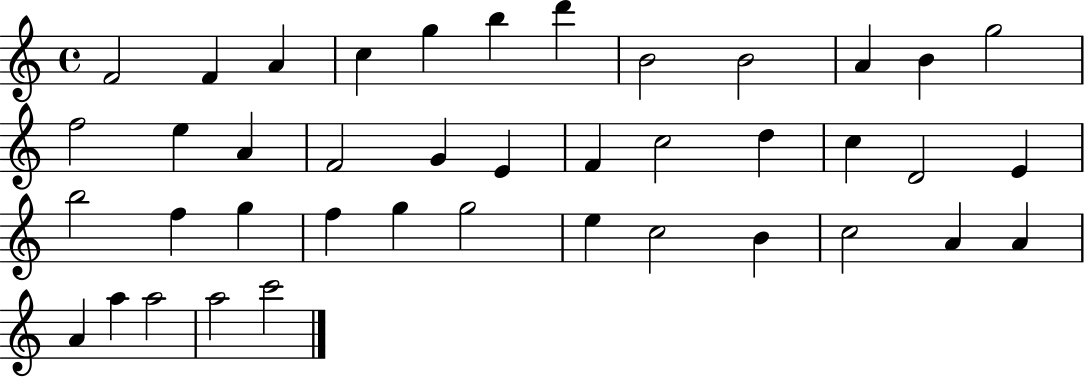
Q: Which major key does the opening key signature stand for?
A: C major